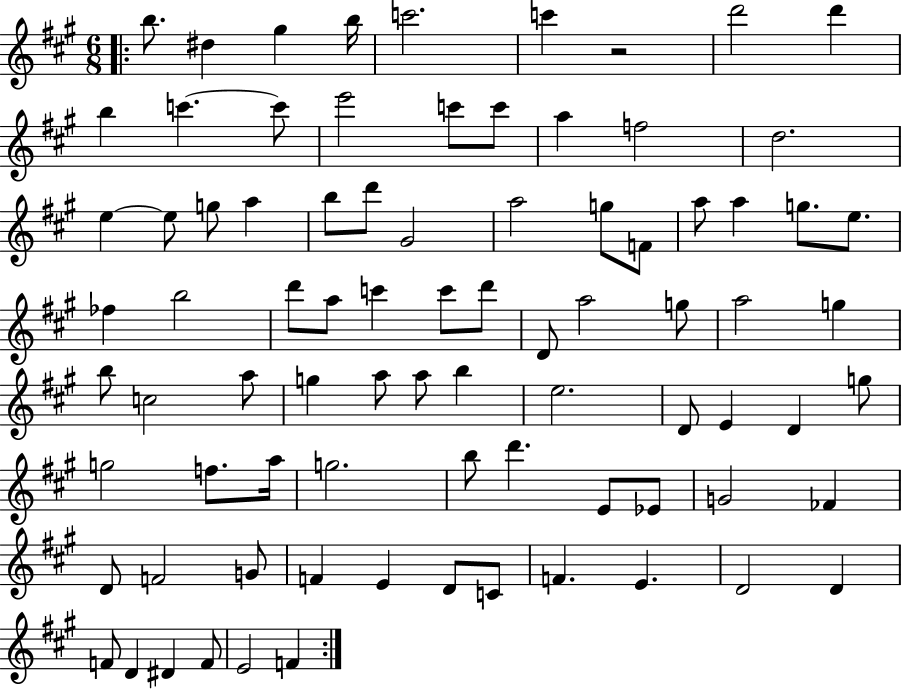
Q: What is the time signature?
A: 6/8